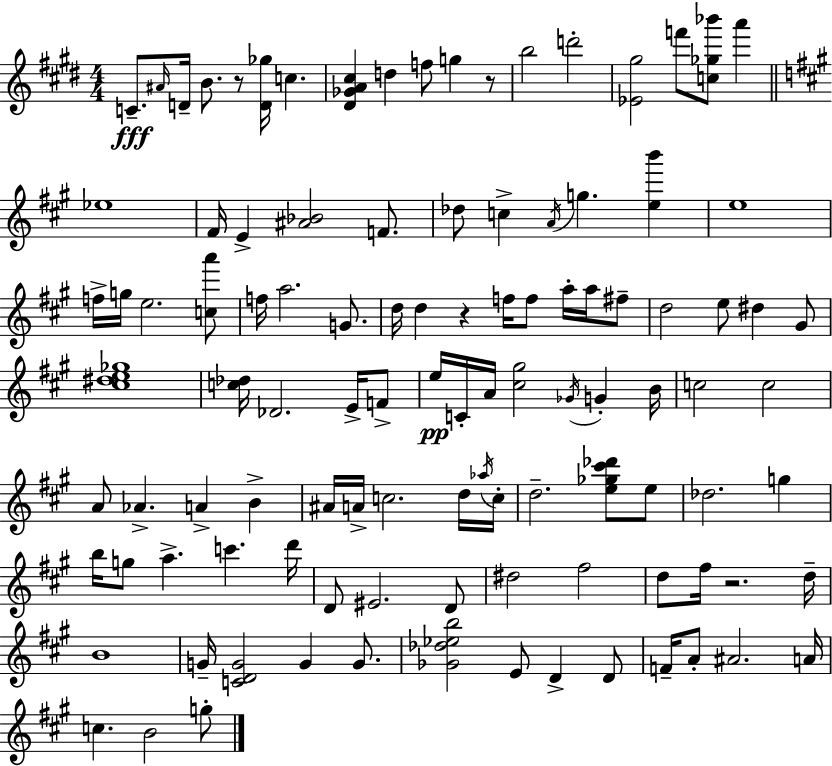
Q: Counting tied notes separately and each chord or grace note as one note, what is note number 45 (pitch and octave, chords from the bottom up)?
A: G#4